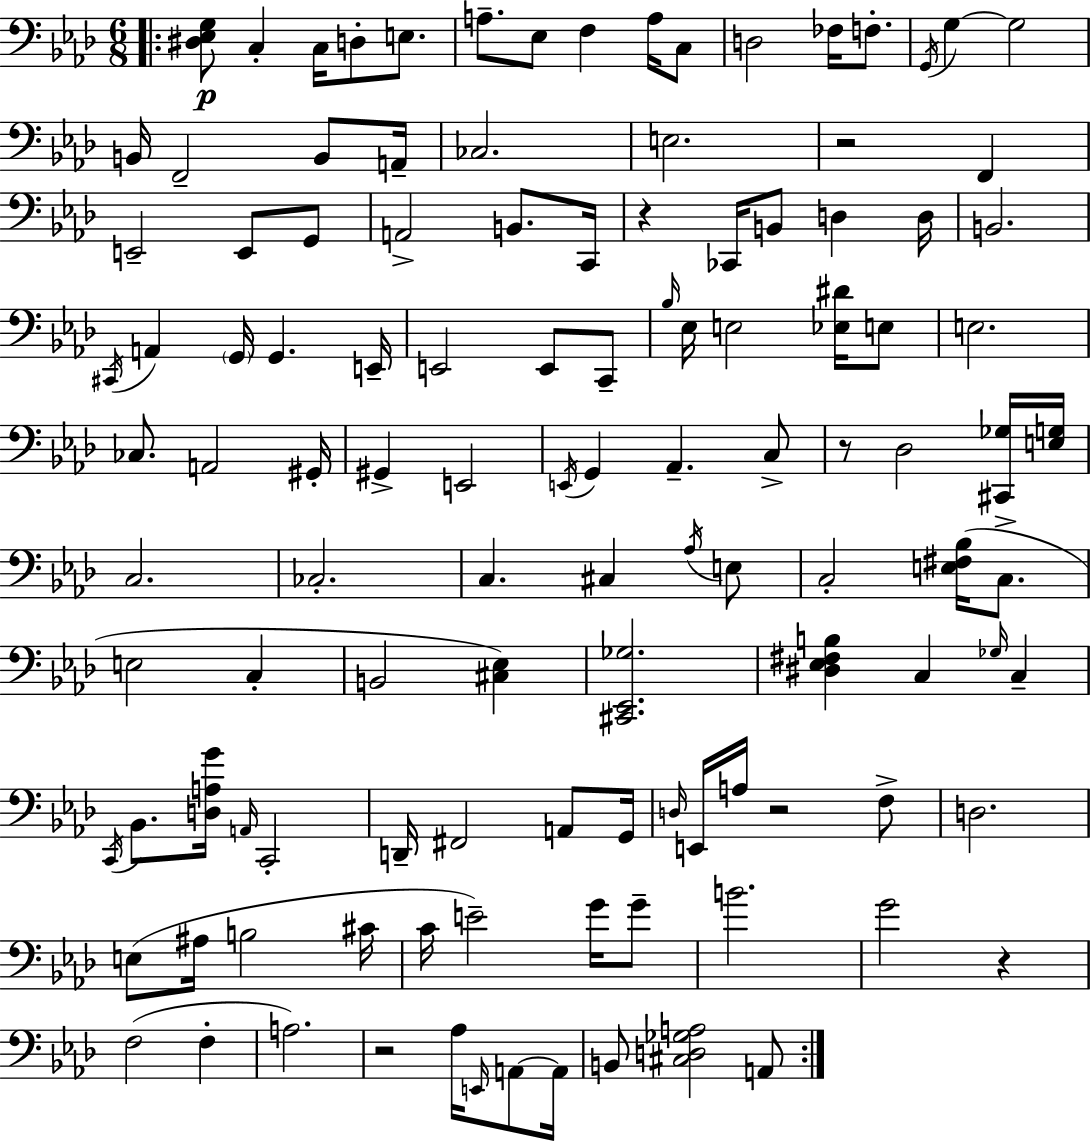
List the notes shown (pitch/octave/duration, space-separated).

[D#3,Eb3,G3]/e C3/q C3/s D3/e E3/e. A3/e. Eb3/e F3/q A3/s C3/e D3/h Fb3/s F3/e. {G2/s} G3/q G3/h B2/s F2/h B2/e A2/s Cb3/h. E3/h. R/h F2/q E2/h E2/e G2/e A2/h B2/e. C2/s R/q Cb2/s B2/e D3/q D3/s B2/h. {C#2/s} A2/q G2/s G2/q. E2/s E2/h E2/e C2/e {Bb3/s} Eb3/s E3/h [Eb3,D#4]/s E3/e E3/h. Cb3/e. A2/h G#2/s G#2/q E2/h {E2/s} G2/q Ab2/q. C3/e R/e Db3/h [C#2,Gb3]/s [E3,G3]/s C3/h. Cb3/h. C3/q. C#3/q {Ab3/s} E3/e C3/h [E3,F#3,Bb3]/s C3/e. E3/h C3/q B2/h [C#3,Eb3]/q [C#2,Eb2,Gb3]/h. [D#3,Eb3,F#3,B3]/q C3/q {Gb3/s} C3/q {C2/s} Bb2/e. [D3,A3,G4]/s {A2/s} C2/h D2/s F#2/h A2/e G2/s {D3/s} E2/s A3/s R/h F3/e D3/h. E3/e A#3/s B3/h C#4/s C4/s E4/h G4/s G4/e B4/h. G4/h R/q F3/h F3/q A3/h. R/h Ab3/s {E2/s} A2/e A2/s B2/e [C#3,D3,Gb3,A3]/h A2/e